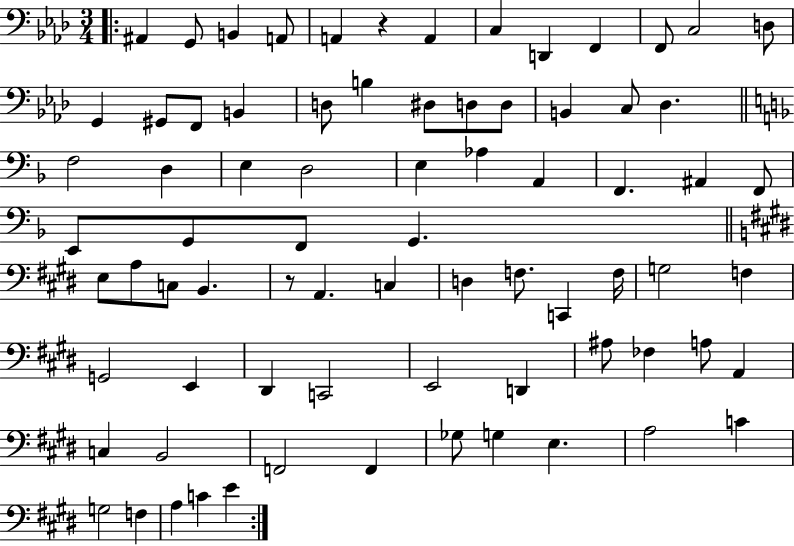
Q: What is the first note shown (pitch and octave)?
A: A#2